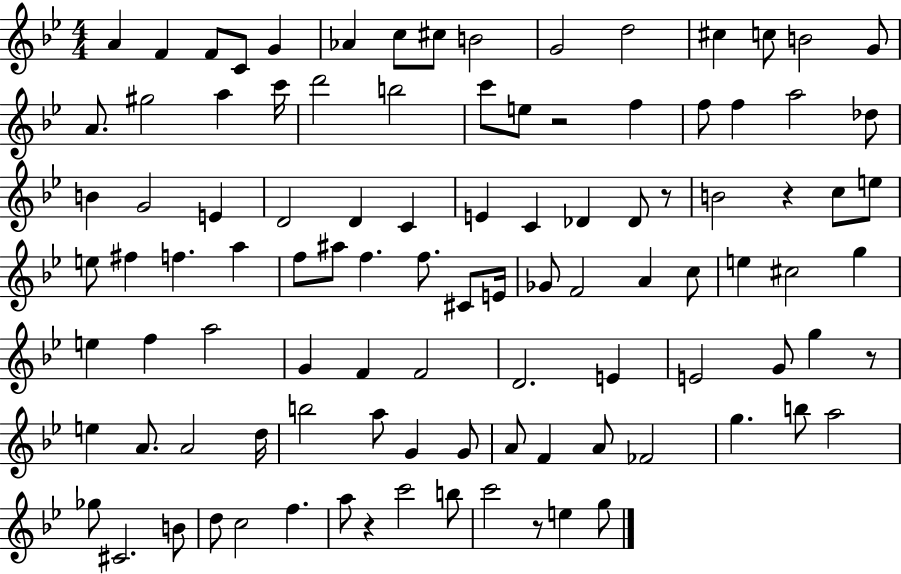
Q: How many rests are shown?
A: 6